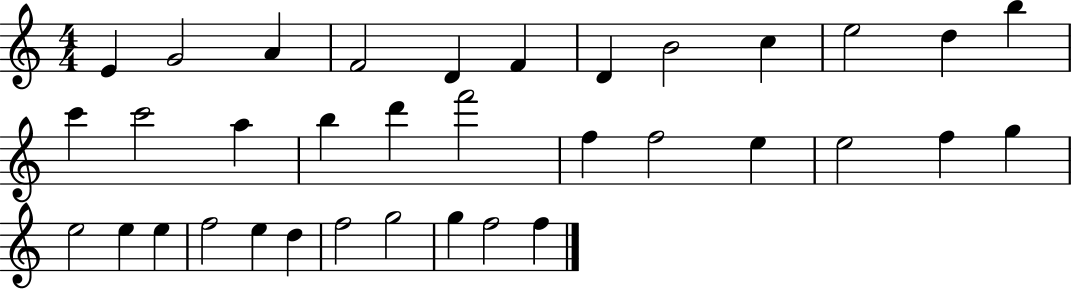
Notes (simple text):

E4/q G4/h A4/q F4/h D4/q F4/q D4/q B4/h C5/q E5/h D5/q B5/q C6/q C6/h A5/q B5/q D6/q F6/h F5/q F5/h E5/q E5/h F5/q G5/q E5/h E5/q E5/q F5/h E5/q D5/q F5/h G5/h G5/q F5/h F5/q